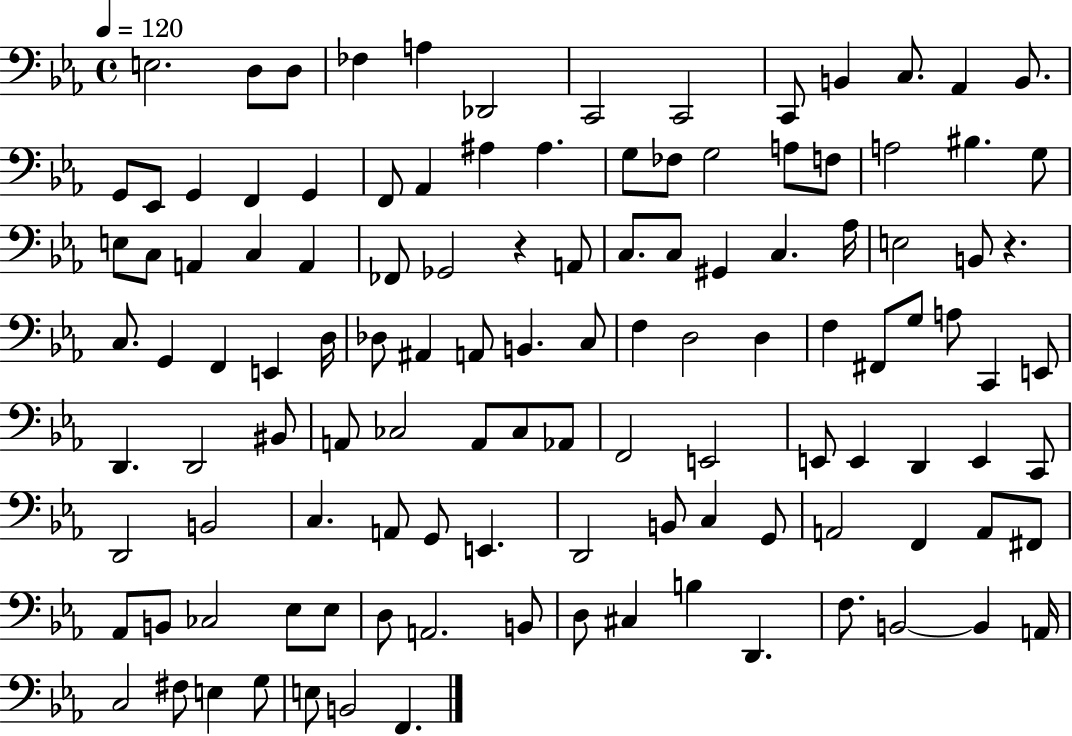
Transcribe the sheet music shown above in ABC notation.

X:1
T:
M:C
L:1/8
Q:1/4=120
K:Eb clef=bass
=E,6 D, D, | _F,2 =A,2 _D,,4 | C,,4 C,,4 | C,, =B,,2 C,3/2 A,,2 =B,,3/2 |
G,, E,, G,,2 F,,2 G,,2 | F,, A,,2 ^A,2 ^A,3 | G, _F, G,4 =A, =F, | =A,4 ^B,3 G, |
=E, C, =A,,2 C,2 =A,,2 | _F,, _G,,4 z2 =A,, | C,3/2 C, ^G,,2 C,3 A,/2 | =E,4 =B,, z3 |
C,3/2 G,,2 F,,2 =E,,2 D,/2 | _D, ^A,,2 =A,, =B,,3 C, | F,2 D,4 D,2 | F,2 ^F,, G, =A, C,,2 =E,, |
D,,3 D,,4 ^B,, | =A,, _C,4 =A,, _C, _A,, | F,,4 =E,,4 | =E,, =E,,2 D,,2 =E,,2 C,, |
D,,4 =B,,4 | C,3 =A,, G,, =E,,3 | D,,4 =B,, C,2 G,, | =A,,4 F,,2 =A,, ^F,, |
A,, =B,, _C,4 E, E, | D, =A,,6 =B,, | D, ^C,2 =B,2 D,,3 | F,3/2 =B,,4- =B,,2 =A,,/2 |
C,4 ^F, =E,2 G, | =E, =B,,4 F,,3 |]